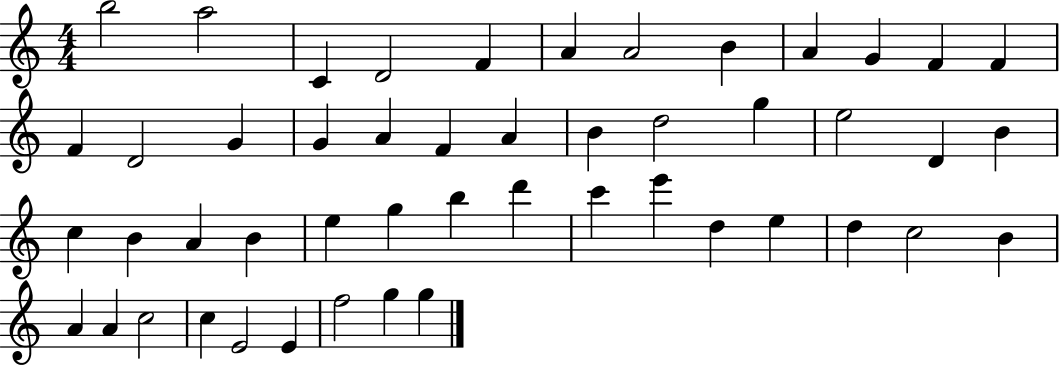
X:1
T:
M:4/4
L:1/8
K:C
b4 a4 | C2 D4 F2 | A2 A4 B2 | A2 G2 F2 F2 |
F2 D4 G2 | G2 A2 F2 A2 | B2 d4 g2 | e4 D2 B2 |
c2 B2 A2 B2 | e2 g2 b2 d'2 | c'2 e'2 d2 e2 | d2 c4 B2 |
A2 A2 c4 | c2 E4 E2 | f4 g2 g2 |]